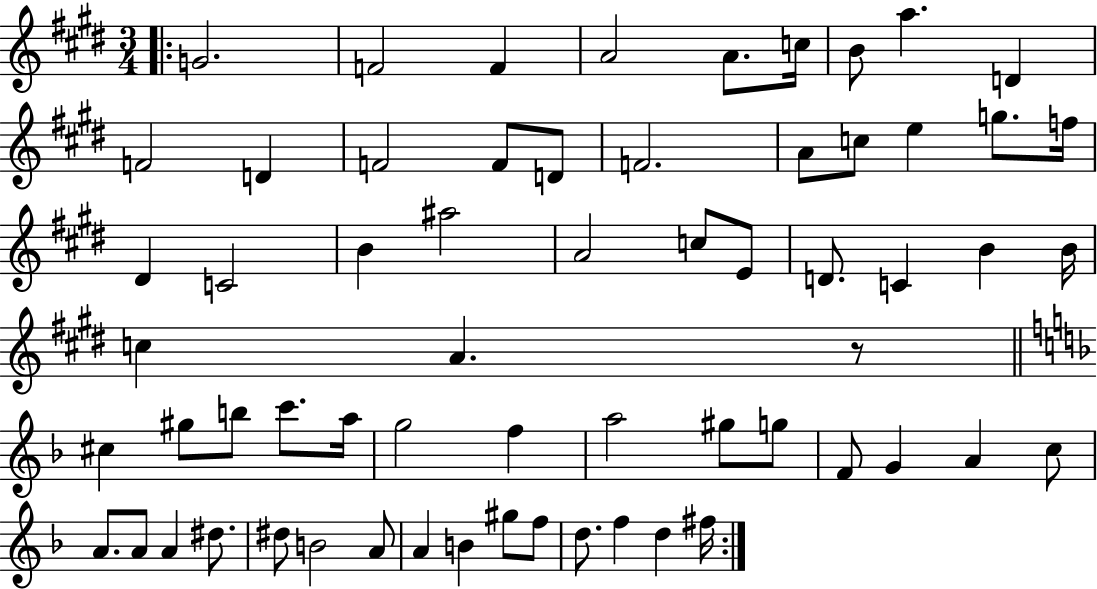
X:1
T:
M:3/4
L:1/8
K:E
|: =G6 | =F4 =F2 | A4 A3/2 =c/2 | B a3 =D2 |
=F4 =D2 | =F4 =F =D | =F6 | A =c e2 =g3/2 =f/2 |
D2 =C4 | B2 ^a4 | A4 =c E | =D3/2 =C2 B2 B/2 |
=c2 A3 z ||
K:F
^c2 ^g =b =c'3/2 a/2 | g4 f2 | a4 ^g =g | F G2 A2 c |
A3/2 A A2 ^d3/2 | ^d =B4 A | A2 =B2 ^g f | d3/2 f2 d2 ^f/2 :|